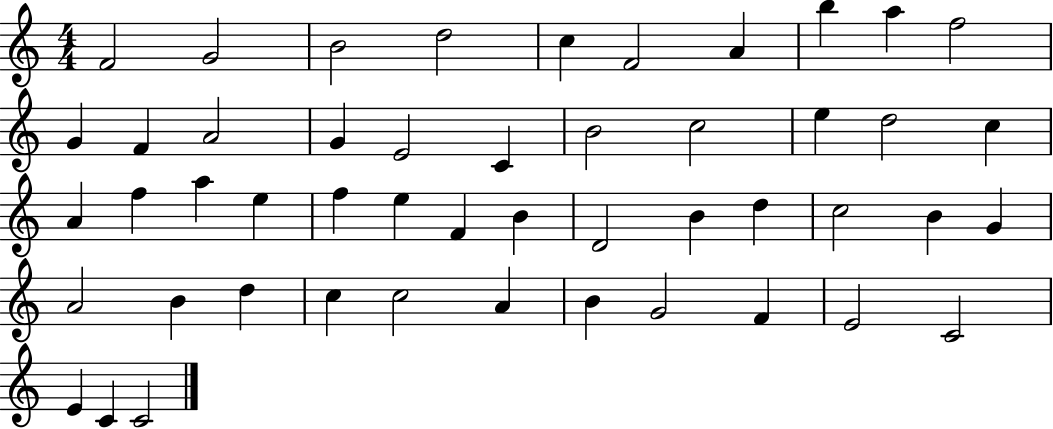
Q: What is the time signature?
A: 4/4